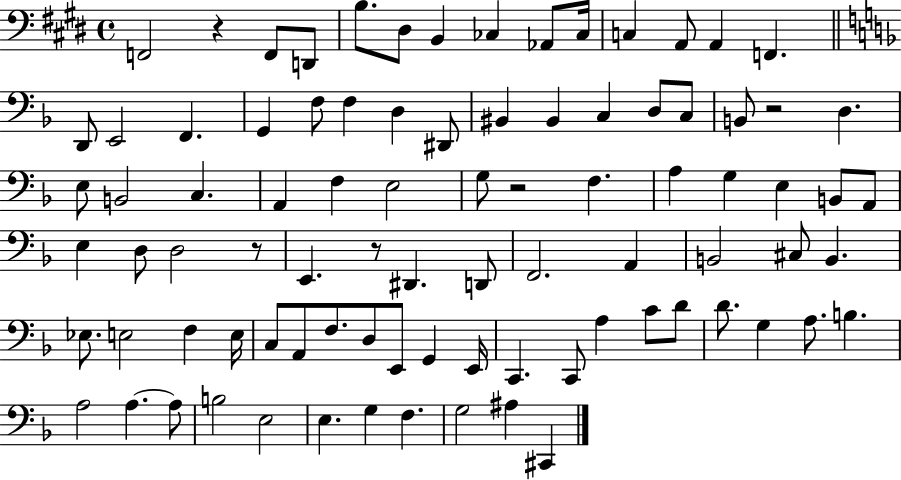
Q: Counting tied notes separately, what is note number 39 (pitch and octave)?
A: E3